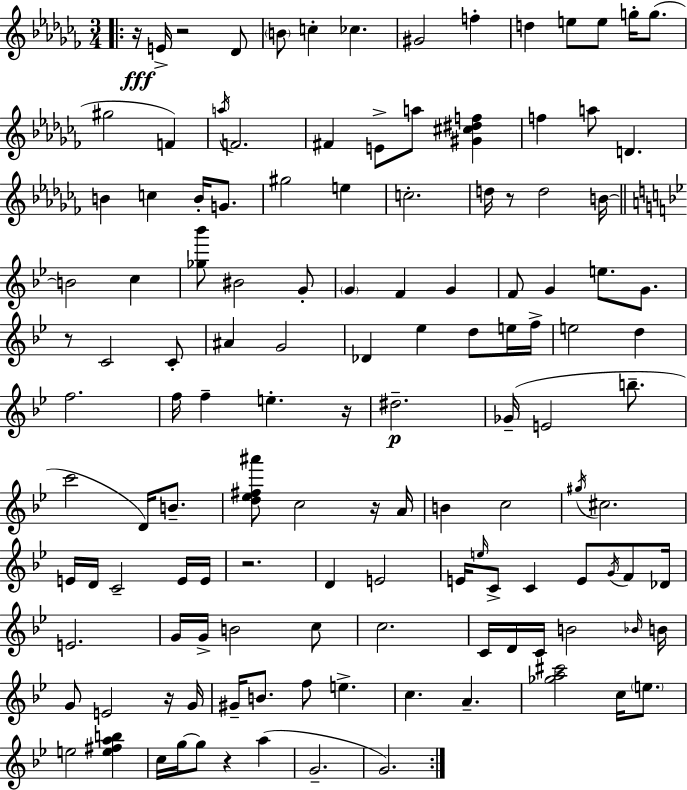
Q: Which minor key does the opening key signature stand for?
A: Ab minor